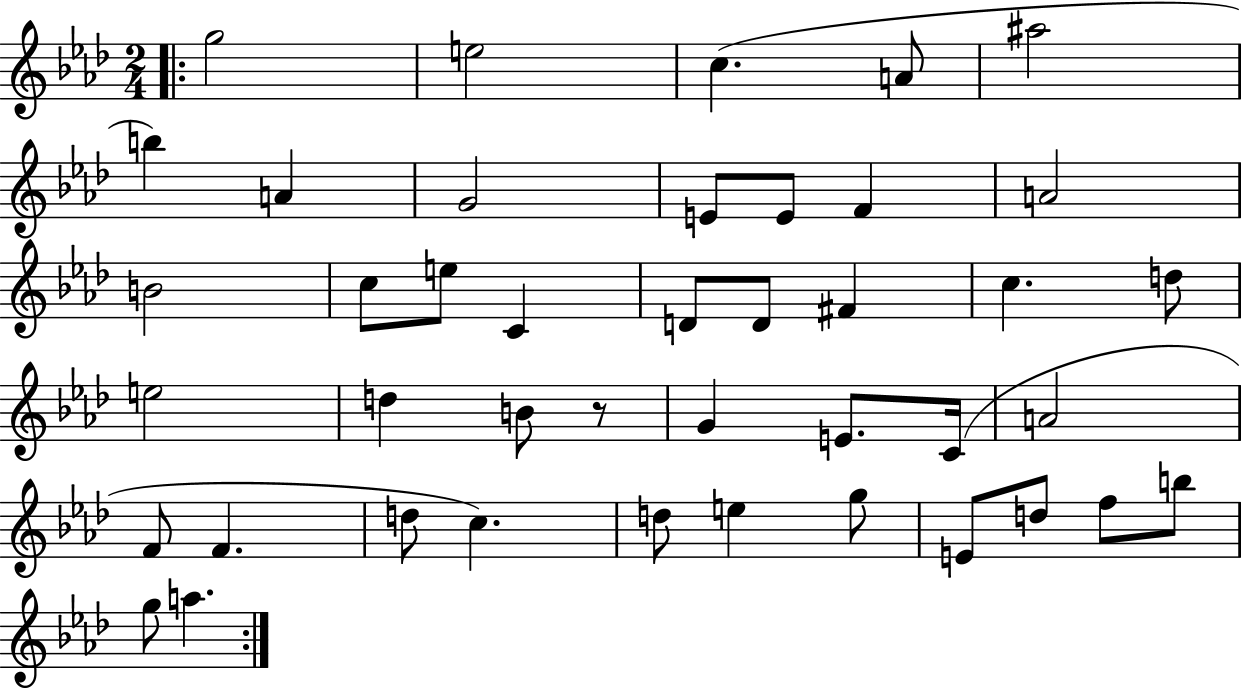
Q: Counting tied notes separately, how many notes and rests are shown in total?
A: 42